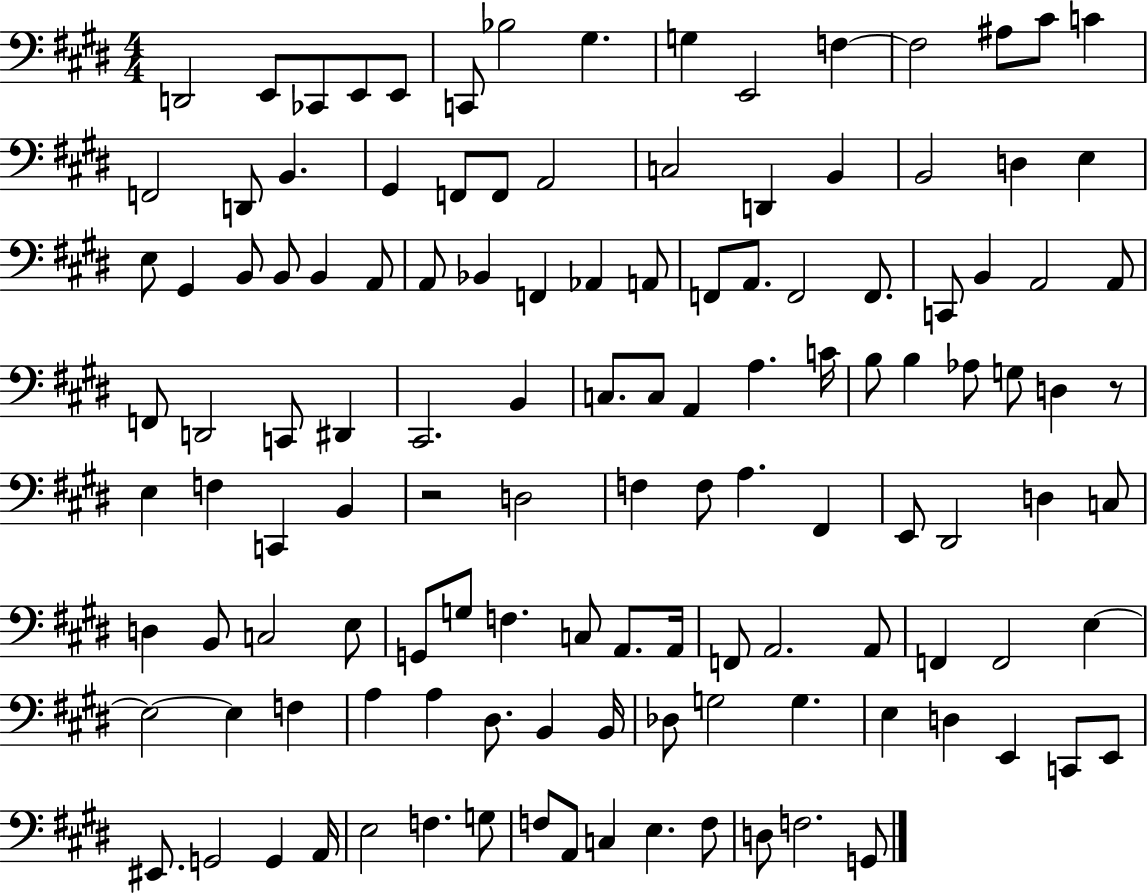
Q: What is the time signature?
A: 4/4